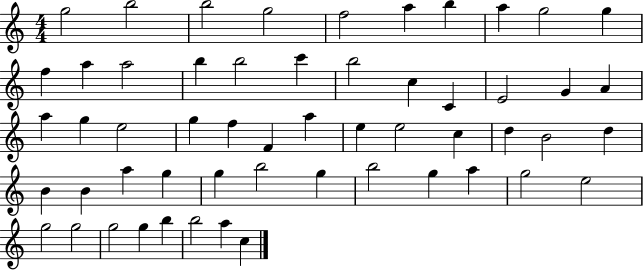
{
  \clef treble
  \numericTimeSignature
  \time 4/4
  \key c \major
  g''2 b''2 | b''2 g''2 | f''2 a''4 b''4 | a''4 g''2 g''4 | \break f''4 a''4 a''2 | b''4 b''2 c'''4 | b''2 c''4 c'4 | e'2 g'4 a'4 | \break a''4 g''4 e''2 | g''4 f''4 f'4 a''4 | e''4 e''2 c''4 | d''4 b'2 d''4 | \break b'4 b'4 a''4 g''4 | g''4 b''2 g''4 | b''2 g''4 a''4 | g''2 e''2 | \break g''2 g''2 | g''2 g''4 b''4 | b''2 a''4 c''4 | \bar "|."
}